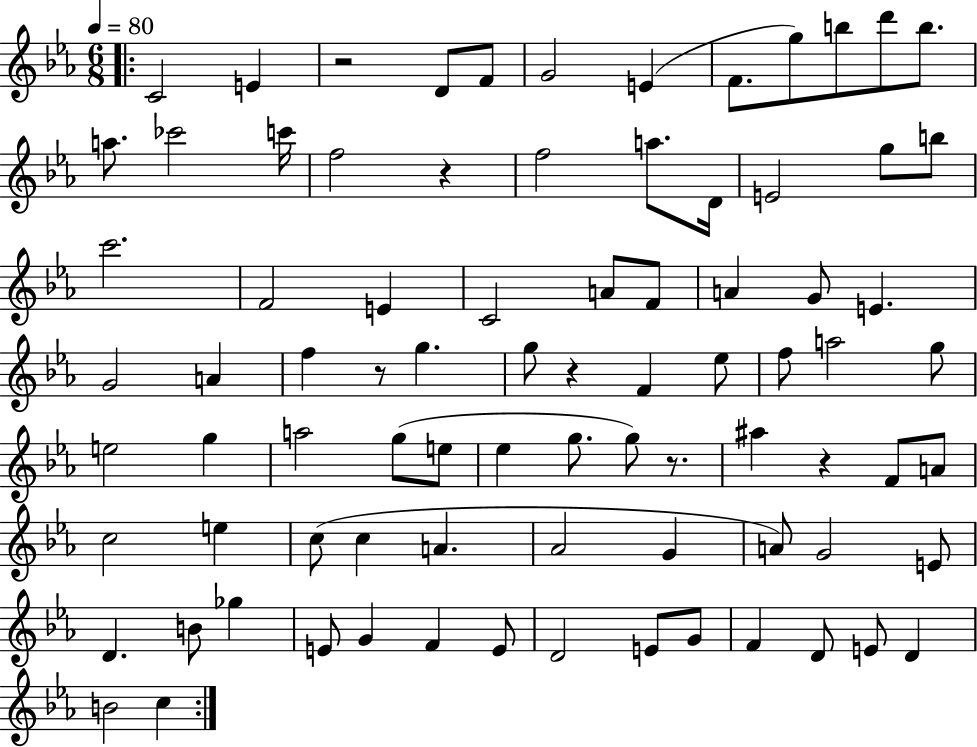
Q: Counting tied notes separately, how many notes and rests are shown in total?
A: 83